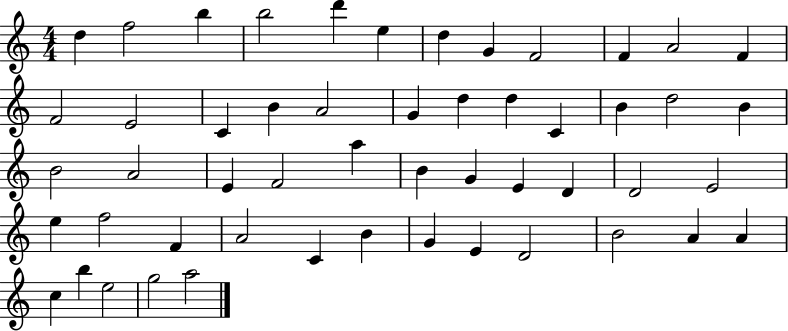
D5/q F5/h B5/q B5/h D6/q E5/q D5/q G4/q F4/h F4/q A4/h F4/q F4/h E4/h C4/q B4/q A4/h G4/q D5/q D5/q C4/q B4/q D5/h B4/q B4/h A4/h E4/q F4/h A5/q B4/q G4/q E4/q D4/q D4/h E4/h E5/q F5/h F4/q A4/h C4/q B4/q G4/q E4/q D4/h B4/h A4/q A4/q C5/q B5/q E5/h G5/h A5/h